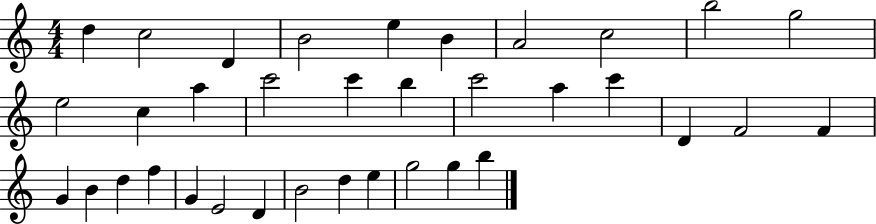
{
  \clef treble
  \numericTimeSignature
  \time 4/4
  \key c \major
  d''4 c''2 d'4 | b'2 e''4 b'4 | a'2 c''2 | b''2 g''2 | \break e''2 c''4 a''4 | c'''2 c'''4 b''4 | c'''2 a''4 c'''4 | d'4 f'2 f'4 | \break g'4 b'4 d''4 f''4 | g'4 e'2 d'4 | b'2 d''4 e''4 | g''2 g''4 b''4 | \break \bar "|."
}